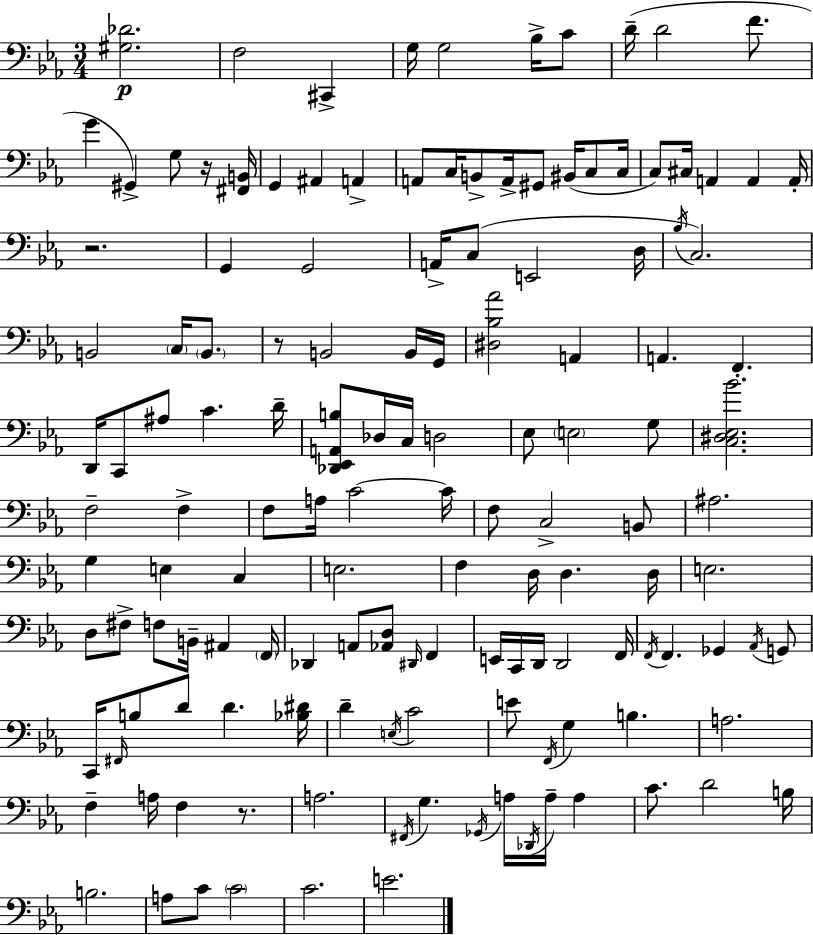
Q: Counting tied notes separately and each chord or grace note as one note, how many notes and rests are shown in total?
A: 139